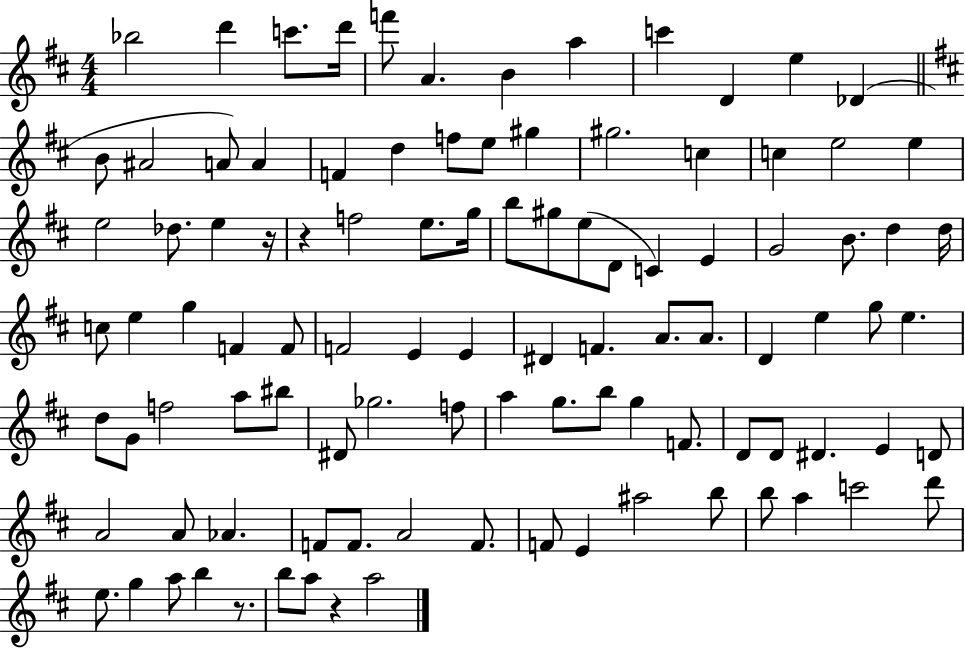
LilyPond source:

{
  \clef treble
  \numericTimeSignature
  \time 4/4
  \key d \major
  bes''2 d'''4 c'''8. d'''16 | f'''8 a'4. b'4 a''4 | c'''4 d'4 e''4 des'4( | \bar "||" \break \key b \minor b'8 ais'2 a'8) a'4 | f'4 d''4 f''8 e''8 gis''4 | gis''2. c''4 | c''4 e''2 e''4 | \break e''2 des''8. e''4 r16 | r4 f''2 e''8. g''16 | b''8 gis''8 e''8( d'8 c'4) e'4 | g'2 b'8. d''4 d''16 | \break c''8 e''4 g''4 f'4 f'8 | f'2 e'4 e'4 | dis'4 f'4. a'8. a'8. | d'4 e''4 g''8 e''4. | \break d''8 g'8 f''2 a''8 bis''8 | dis'8 ges''2. f''8 | a''4 g''8. b''8 g''4 f'8. | d'8 d'8 dis'4. e'4 d'8 | \break a'2 a'8 aes'4. | f'8 f'8. a'2 f'8. | f'8 e'4 ais''2 b''8 | b''8 a''4 c'''2 d'''8 | \break e''8. g''4 a''8 b''4 r8. | b''8 a''8 r4 a''2 | \bar "|."
}